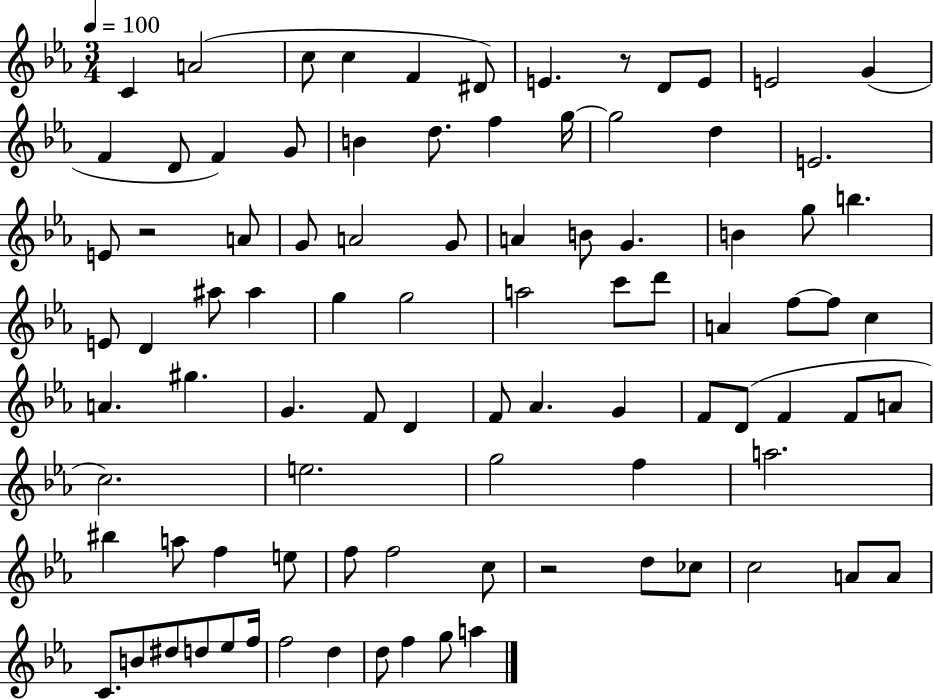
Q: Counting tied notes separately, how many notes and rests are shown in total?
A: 91